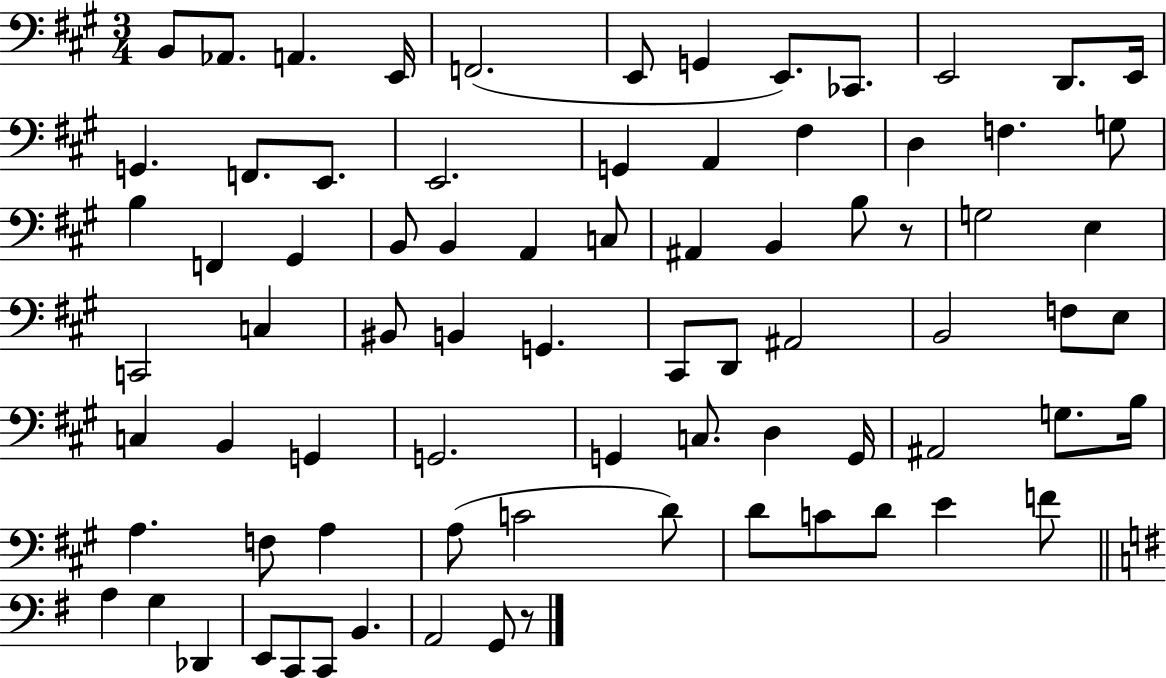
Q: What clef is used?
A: bass